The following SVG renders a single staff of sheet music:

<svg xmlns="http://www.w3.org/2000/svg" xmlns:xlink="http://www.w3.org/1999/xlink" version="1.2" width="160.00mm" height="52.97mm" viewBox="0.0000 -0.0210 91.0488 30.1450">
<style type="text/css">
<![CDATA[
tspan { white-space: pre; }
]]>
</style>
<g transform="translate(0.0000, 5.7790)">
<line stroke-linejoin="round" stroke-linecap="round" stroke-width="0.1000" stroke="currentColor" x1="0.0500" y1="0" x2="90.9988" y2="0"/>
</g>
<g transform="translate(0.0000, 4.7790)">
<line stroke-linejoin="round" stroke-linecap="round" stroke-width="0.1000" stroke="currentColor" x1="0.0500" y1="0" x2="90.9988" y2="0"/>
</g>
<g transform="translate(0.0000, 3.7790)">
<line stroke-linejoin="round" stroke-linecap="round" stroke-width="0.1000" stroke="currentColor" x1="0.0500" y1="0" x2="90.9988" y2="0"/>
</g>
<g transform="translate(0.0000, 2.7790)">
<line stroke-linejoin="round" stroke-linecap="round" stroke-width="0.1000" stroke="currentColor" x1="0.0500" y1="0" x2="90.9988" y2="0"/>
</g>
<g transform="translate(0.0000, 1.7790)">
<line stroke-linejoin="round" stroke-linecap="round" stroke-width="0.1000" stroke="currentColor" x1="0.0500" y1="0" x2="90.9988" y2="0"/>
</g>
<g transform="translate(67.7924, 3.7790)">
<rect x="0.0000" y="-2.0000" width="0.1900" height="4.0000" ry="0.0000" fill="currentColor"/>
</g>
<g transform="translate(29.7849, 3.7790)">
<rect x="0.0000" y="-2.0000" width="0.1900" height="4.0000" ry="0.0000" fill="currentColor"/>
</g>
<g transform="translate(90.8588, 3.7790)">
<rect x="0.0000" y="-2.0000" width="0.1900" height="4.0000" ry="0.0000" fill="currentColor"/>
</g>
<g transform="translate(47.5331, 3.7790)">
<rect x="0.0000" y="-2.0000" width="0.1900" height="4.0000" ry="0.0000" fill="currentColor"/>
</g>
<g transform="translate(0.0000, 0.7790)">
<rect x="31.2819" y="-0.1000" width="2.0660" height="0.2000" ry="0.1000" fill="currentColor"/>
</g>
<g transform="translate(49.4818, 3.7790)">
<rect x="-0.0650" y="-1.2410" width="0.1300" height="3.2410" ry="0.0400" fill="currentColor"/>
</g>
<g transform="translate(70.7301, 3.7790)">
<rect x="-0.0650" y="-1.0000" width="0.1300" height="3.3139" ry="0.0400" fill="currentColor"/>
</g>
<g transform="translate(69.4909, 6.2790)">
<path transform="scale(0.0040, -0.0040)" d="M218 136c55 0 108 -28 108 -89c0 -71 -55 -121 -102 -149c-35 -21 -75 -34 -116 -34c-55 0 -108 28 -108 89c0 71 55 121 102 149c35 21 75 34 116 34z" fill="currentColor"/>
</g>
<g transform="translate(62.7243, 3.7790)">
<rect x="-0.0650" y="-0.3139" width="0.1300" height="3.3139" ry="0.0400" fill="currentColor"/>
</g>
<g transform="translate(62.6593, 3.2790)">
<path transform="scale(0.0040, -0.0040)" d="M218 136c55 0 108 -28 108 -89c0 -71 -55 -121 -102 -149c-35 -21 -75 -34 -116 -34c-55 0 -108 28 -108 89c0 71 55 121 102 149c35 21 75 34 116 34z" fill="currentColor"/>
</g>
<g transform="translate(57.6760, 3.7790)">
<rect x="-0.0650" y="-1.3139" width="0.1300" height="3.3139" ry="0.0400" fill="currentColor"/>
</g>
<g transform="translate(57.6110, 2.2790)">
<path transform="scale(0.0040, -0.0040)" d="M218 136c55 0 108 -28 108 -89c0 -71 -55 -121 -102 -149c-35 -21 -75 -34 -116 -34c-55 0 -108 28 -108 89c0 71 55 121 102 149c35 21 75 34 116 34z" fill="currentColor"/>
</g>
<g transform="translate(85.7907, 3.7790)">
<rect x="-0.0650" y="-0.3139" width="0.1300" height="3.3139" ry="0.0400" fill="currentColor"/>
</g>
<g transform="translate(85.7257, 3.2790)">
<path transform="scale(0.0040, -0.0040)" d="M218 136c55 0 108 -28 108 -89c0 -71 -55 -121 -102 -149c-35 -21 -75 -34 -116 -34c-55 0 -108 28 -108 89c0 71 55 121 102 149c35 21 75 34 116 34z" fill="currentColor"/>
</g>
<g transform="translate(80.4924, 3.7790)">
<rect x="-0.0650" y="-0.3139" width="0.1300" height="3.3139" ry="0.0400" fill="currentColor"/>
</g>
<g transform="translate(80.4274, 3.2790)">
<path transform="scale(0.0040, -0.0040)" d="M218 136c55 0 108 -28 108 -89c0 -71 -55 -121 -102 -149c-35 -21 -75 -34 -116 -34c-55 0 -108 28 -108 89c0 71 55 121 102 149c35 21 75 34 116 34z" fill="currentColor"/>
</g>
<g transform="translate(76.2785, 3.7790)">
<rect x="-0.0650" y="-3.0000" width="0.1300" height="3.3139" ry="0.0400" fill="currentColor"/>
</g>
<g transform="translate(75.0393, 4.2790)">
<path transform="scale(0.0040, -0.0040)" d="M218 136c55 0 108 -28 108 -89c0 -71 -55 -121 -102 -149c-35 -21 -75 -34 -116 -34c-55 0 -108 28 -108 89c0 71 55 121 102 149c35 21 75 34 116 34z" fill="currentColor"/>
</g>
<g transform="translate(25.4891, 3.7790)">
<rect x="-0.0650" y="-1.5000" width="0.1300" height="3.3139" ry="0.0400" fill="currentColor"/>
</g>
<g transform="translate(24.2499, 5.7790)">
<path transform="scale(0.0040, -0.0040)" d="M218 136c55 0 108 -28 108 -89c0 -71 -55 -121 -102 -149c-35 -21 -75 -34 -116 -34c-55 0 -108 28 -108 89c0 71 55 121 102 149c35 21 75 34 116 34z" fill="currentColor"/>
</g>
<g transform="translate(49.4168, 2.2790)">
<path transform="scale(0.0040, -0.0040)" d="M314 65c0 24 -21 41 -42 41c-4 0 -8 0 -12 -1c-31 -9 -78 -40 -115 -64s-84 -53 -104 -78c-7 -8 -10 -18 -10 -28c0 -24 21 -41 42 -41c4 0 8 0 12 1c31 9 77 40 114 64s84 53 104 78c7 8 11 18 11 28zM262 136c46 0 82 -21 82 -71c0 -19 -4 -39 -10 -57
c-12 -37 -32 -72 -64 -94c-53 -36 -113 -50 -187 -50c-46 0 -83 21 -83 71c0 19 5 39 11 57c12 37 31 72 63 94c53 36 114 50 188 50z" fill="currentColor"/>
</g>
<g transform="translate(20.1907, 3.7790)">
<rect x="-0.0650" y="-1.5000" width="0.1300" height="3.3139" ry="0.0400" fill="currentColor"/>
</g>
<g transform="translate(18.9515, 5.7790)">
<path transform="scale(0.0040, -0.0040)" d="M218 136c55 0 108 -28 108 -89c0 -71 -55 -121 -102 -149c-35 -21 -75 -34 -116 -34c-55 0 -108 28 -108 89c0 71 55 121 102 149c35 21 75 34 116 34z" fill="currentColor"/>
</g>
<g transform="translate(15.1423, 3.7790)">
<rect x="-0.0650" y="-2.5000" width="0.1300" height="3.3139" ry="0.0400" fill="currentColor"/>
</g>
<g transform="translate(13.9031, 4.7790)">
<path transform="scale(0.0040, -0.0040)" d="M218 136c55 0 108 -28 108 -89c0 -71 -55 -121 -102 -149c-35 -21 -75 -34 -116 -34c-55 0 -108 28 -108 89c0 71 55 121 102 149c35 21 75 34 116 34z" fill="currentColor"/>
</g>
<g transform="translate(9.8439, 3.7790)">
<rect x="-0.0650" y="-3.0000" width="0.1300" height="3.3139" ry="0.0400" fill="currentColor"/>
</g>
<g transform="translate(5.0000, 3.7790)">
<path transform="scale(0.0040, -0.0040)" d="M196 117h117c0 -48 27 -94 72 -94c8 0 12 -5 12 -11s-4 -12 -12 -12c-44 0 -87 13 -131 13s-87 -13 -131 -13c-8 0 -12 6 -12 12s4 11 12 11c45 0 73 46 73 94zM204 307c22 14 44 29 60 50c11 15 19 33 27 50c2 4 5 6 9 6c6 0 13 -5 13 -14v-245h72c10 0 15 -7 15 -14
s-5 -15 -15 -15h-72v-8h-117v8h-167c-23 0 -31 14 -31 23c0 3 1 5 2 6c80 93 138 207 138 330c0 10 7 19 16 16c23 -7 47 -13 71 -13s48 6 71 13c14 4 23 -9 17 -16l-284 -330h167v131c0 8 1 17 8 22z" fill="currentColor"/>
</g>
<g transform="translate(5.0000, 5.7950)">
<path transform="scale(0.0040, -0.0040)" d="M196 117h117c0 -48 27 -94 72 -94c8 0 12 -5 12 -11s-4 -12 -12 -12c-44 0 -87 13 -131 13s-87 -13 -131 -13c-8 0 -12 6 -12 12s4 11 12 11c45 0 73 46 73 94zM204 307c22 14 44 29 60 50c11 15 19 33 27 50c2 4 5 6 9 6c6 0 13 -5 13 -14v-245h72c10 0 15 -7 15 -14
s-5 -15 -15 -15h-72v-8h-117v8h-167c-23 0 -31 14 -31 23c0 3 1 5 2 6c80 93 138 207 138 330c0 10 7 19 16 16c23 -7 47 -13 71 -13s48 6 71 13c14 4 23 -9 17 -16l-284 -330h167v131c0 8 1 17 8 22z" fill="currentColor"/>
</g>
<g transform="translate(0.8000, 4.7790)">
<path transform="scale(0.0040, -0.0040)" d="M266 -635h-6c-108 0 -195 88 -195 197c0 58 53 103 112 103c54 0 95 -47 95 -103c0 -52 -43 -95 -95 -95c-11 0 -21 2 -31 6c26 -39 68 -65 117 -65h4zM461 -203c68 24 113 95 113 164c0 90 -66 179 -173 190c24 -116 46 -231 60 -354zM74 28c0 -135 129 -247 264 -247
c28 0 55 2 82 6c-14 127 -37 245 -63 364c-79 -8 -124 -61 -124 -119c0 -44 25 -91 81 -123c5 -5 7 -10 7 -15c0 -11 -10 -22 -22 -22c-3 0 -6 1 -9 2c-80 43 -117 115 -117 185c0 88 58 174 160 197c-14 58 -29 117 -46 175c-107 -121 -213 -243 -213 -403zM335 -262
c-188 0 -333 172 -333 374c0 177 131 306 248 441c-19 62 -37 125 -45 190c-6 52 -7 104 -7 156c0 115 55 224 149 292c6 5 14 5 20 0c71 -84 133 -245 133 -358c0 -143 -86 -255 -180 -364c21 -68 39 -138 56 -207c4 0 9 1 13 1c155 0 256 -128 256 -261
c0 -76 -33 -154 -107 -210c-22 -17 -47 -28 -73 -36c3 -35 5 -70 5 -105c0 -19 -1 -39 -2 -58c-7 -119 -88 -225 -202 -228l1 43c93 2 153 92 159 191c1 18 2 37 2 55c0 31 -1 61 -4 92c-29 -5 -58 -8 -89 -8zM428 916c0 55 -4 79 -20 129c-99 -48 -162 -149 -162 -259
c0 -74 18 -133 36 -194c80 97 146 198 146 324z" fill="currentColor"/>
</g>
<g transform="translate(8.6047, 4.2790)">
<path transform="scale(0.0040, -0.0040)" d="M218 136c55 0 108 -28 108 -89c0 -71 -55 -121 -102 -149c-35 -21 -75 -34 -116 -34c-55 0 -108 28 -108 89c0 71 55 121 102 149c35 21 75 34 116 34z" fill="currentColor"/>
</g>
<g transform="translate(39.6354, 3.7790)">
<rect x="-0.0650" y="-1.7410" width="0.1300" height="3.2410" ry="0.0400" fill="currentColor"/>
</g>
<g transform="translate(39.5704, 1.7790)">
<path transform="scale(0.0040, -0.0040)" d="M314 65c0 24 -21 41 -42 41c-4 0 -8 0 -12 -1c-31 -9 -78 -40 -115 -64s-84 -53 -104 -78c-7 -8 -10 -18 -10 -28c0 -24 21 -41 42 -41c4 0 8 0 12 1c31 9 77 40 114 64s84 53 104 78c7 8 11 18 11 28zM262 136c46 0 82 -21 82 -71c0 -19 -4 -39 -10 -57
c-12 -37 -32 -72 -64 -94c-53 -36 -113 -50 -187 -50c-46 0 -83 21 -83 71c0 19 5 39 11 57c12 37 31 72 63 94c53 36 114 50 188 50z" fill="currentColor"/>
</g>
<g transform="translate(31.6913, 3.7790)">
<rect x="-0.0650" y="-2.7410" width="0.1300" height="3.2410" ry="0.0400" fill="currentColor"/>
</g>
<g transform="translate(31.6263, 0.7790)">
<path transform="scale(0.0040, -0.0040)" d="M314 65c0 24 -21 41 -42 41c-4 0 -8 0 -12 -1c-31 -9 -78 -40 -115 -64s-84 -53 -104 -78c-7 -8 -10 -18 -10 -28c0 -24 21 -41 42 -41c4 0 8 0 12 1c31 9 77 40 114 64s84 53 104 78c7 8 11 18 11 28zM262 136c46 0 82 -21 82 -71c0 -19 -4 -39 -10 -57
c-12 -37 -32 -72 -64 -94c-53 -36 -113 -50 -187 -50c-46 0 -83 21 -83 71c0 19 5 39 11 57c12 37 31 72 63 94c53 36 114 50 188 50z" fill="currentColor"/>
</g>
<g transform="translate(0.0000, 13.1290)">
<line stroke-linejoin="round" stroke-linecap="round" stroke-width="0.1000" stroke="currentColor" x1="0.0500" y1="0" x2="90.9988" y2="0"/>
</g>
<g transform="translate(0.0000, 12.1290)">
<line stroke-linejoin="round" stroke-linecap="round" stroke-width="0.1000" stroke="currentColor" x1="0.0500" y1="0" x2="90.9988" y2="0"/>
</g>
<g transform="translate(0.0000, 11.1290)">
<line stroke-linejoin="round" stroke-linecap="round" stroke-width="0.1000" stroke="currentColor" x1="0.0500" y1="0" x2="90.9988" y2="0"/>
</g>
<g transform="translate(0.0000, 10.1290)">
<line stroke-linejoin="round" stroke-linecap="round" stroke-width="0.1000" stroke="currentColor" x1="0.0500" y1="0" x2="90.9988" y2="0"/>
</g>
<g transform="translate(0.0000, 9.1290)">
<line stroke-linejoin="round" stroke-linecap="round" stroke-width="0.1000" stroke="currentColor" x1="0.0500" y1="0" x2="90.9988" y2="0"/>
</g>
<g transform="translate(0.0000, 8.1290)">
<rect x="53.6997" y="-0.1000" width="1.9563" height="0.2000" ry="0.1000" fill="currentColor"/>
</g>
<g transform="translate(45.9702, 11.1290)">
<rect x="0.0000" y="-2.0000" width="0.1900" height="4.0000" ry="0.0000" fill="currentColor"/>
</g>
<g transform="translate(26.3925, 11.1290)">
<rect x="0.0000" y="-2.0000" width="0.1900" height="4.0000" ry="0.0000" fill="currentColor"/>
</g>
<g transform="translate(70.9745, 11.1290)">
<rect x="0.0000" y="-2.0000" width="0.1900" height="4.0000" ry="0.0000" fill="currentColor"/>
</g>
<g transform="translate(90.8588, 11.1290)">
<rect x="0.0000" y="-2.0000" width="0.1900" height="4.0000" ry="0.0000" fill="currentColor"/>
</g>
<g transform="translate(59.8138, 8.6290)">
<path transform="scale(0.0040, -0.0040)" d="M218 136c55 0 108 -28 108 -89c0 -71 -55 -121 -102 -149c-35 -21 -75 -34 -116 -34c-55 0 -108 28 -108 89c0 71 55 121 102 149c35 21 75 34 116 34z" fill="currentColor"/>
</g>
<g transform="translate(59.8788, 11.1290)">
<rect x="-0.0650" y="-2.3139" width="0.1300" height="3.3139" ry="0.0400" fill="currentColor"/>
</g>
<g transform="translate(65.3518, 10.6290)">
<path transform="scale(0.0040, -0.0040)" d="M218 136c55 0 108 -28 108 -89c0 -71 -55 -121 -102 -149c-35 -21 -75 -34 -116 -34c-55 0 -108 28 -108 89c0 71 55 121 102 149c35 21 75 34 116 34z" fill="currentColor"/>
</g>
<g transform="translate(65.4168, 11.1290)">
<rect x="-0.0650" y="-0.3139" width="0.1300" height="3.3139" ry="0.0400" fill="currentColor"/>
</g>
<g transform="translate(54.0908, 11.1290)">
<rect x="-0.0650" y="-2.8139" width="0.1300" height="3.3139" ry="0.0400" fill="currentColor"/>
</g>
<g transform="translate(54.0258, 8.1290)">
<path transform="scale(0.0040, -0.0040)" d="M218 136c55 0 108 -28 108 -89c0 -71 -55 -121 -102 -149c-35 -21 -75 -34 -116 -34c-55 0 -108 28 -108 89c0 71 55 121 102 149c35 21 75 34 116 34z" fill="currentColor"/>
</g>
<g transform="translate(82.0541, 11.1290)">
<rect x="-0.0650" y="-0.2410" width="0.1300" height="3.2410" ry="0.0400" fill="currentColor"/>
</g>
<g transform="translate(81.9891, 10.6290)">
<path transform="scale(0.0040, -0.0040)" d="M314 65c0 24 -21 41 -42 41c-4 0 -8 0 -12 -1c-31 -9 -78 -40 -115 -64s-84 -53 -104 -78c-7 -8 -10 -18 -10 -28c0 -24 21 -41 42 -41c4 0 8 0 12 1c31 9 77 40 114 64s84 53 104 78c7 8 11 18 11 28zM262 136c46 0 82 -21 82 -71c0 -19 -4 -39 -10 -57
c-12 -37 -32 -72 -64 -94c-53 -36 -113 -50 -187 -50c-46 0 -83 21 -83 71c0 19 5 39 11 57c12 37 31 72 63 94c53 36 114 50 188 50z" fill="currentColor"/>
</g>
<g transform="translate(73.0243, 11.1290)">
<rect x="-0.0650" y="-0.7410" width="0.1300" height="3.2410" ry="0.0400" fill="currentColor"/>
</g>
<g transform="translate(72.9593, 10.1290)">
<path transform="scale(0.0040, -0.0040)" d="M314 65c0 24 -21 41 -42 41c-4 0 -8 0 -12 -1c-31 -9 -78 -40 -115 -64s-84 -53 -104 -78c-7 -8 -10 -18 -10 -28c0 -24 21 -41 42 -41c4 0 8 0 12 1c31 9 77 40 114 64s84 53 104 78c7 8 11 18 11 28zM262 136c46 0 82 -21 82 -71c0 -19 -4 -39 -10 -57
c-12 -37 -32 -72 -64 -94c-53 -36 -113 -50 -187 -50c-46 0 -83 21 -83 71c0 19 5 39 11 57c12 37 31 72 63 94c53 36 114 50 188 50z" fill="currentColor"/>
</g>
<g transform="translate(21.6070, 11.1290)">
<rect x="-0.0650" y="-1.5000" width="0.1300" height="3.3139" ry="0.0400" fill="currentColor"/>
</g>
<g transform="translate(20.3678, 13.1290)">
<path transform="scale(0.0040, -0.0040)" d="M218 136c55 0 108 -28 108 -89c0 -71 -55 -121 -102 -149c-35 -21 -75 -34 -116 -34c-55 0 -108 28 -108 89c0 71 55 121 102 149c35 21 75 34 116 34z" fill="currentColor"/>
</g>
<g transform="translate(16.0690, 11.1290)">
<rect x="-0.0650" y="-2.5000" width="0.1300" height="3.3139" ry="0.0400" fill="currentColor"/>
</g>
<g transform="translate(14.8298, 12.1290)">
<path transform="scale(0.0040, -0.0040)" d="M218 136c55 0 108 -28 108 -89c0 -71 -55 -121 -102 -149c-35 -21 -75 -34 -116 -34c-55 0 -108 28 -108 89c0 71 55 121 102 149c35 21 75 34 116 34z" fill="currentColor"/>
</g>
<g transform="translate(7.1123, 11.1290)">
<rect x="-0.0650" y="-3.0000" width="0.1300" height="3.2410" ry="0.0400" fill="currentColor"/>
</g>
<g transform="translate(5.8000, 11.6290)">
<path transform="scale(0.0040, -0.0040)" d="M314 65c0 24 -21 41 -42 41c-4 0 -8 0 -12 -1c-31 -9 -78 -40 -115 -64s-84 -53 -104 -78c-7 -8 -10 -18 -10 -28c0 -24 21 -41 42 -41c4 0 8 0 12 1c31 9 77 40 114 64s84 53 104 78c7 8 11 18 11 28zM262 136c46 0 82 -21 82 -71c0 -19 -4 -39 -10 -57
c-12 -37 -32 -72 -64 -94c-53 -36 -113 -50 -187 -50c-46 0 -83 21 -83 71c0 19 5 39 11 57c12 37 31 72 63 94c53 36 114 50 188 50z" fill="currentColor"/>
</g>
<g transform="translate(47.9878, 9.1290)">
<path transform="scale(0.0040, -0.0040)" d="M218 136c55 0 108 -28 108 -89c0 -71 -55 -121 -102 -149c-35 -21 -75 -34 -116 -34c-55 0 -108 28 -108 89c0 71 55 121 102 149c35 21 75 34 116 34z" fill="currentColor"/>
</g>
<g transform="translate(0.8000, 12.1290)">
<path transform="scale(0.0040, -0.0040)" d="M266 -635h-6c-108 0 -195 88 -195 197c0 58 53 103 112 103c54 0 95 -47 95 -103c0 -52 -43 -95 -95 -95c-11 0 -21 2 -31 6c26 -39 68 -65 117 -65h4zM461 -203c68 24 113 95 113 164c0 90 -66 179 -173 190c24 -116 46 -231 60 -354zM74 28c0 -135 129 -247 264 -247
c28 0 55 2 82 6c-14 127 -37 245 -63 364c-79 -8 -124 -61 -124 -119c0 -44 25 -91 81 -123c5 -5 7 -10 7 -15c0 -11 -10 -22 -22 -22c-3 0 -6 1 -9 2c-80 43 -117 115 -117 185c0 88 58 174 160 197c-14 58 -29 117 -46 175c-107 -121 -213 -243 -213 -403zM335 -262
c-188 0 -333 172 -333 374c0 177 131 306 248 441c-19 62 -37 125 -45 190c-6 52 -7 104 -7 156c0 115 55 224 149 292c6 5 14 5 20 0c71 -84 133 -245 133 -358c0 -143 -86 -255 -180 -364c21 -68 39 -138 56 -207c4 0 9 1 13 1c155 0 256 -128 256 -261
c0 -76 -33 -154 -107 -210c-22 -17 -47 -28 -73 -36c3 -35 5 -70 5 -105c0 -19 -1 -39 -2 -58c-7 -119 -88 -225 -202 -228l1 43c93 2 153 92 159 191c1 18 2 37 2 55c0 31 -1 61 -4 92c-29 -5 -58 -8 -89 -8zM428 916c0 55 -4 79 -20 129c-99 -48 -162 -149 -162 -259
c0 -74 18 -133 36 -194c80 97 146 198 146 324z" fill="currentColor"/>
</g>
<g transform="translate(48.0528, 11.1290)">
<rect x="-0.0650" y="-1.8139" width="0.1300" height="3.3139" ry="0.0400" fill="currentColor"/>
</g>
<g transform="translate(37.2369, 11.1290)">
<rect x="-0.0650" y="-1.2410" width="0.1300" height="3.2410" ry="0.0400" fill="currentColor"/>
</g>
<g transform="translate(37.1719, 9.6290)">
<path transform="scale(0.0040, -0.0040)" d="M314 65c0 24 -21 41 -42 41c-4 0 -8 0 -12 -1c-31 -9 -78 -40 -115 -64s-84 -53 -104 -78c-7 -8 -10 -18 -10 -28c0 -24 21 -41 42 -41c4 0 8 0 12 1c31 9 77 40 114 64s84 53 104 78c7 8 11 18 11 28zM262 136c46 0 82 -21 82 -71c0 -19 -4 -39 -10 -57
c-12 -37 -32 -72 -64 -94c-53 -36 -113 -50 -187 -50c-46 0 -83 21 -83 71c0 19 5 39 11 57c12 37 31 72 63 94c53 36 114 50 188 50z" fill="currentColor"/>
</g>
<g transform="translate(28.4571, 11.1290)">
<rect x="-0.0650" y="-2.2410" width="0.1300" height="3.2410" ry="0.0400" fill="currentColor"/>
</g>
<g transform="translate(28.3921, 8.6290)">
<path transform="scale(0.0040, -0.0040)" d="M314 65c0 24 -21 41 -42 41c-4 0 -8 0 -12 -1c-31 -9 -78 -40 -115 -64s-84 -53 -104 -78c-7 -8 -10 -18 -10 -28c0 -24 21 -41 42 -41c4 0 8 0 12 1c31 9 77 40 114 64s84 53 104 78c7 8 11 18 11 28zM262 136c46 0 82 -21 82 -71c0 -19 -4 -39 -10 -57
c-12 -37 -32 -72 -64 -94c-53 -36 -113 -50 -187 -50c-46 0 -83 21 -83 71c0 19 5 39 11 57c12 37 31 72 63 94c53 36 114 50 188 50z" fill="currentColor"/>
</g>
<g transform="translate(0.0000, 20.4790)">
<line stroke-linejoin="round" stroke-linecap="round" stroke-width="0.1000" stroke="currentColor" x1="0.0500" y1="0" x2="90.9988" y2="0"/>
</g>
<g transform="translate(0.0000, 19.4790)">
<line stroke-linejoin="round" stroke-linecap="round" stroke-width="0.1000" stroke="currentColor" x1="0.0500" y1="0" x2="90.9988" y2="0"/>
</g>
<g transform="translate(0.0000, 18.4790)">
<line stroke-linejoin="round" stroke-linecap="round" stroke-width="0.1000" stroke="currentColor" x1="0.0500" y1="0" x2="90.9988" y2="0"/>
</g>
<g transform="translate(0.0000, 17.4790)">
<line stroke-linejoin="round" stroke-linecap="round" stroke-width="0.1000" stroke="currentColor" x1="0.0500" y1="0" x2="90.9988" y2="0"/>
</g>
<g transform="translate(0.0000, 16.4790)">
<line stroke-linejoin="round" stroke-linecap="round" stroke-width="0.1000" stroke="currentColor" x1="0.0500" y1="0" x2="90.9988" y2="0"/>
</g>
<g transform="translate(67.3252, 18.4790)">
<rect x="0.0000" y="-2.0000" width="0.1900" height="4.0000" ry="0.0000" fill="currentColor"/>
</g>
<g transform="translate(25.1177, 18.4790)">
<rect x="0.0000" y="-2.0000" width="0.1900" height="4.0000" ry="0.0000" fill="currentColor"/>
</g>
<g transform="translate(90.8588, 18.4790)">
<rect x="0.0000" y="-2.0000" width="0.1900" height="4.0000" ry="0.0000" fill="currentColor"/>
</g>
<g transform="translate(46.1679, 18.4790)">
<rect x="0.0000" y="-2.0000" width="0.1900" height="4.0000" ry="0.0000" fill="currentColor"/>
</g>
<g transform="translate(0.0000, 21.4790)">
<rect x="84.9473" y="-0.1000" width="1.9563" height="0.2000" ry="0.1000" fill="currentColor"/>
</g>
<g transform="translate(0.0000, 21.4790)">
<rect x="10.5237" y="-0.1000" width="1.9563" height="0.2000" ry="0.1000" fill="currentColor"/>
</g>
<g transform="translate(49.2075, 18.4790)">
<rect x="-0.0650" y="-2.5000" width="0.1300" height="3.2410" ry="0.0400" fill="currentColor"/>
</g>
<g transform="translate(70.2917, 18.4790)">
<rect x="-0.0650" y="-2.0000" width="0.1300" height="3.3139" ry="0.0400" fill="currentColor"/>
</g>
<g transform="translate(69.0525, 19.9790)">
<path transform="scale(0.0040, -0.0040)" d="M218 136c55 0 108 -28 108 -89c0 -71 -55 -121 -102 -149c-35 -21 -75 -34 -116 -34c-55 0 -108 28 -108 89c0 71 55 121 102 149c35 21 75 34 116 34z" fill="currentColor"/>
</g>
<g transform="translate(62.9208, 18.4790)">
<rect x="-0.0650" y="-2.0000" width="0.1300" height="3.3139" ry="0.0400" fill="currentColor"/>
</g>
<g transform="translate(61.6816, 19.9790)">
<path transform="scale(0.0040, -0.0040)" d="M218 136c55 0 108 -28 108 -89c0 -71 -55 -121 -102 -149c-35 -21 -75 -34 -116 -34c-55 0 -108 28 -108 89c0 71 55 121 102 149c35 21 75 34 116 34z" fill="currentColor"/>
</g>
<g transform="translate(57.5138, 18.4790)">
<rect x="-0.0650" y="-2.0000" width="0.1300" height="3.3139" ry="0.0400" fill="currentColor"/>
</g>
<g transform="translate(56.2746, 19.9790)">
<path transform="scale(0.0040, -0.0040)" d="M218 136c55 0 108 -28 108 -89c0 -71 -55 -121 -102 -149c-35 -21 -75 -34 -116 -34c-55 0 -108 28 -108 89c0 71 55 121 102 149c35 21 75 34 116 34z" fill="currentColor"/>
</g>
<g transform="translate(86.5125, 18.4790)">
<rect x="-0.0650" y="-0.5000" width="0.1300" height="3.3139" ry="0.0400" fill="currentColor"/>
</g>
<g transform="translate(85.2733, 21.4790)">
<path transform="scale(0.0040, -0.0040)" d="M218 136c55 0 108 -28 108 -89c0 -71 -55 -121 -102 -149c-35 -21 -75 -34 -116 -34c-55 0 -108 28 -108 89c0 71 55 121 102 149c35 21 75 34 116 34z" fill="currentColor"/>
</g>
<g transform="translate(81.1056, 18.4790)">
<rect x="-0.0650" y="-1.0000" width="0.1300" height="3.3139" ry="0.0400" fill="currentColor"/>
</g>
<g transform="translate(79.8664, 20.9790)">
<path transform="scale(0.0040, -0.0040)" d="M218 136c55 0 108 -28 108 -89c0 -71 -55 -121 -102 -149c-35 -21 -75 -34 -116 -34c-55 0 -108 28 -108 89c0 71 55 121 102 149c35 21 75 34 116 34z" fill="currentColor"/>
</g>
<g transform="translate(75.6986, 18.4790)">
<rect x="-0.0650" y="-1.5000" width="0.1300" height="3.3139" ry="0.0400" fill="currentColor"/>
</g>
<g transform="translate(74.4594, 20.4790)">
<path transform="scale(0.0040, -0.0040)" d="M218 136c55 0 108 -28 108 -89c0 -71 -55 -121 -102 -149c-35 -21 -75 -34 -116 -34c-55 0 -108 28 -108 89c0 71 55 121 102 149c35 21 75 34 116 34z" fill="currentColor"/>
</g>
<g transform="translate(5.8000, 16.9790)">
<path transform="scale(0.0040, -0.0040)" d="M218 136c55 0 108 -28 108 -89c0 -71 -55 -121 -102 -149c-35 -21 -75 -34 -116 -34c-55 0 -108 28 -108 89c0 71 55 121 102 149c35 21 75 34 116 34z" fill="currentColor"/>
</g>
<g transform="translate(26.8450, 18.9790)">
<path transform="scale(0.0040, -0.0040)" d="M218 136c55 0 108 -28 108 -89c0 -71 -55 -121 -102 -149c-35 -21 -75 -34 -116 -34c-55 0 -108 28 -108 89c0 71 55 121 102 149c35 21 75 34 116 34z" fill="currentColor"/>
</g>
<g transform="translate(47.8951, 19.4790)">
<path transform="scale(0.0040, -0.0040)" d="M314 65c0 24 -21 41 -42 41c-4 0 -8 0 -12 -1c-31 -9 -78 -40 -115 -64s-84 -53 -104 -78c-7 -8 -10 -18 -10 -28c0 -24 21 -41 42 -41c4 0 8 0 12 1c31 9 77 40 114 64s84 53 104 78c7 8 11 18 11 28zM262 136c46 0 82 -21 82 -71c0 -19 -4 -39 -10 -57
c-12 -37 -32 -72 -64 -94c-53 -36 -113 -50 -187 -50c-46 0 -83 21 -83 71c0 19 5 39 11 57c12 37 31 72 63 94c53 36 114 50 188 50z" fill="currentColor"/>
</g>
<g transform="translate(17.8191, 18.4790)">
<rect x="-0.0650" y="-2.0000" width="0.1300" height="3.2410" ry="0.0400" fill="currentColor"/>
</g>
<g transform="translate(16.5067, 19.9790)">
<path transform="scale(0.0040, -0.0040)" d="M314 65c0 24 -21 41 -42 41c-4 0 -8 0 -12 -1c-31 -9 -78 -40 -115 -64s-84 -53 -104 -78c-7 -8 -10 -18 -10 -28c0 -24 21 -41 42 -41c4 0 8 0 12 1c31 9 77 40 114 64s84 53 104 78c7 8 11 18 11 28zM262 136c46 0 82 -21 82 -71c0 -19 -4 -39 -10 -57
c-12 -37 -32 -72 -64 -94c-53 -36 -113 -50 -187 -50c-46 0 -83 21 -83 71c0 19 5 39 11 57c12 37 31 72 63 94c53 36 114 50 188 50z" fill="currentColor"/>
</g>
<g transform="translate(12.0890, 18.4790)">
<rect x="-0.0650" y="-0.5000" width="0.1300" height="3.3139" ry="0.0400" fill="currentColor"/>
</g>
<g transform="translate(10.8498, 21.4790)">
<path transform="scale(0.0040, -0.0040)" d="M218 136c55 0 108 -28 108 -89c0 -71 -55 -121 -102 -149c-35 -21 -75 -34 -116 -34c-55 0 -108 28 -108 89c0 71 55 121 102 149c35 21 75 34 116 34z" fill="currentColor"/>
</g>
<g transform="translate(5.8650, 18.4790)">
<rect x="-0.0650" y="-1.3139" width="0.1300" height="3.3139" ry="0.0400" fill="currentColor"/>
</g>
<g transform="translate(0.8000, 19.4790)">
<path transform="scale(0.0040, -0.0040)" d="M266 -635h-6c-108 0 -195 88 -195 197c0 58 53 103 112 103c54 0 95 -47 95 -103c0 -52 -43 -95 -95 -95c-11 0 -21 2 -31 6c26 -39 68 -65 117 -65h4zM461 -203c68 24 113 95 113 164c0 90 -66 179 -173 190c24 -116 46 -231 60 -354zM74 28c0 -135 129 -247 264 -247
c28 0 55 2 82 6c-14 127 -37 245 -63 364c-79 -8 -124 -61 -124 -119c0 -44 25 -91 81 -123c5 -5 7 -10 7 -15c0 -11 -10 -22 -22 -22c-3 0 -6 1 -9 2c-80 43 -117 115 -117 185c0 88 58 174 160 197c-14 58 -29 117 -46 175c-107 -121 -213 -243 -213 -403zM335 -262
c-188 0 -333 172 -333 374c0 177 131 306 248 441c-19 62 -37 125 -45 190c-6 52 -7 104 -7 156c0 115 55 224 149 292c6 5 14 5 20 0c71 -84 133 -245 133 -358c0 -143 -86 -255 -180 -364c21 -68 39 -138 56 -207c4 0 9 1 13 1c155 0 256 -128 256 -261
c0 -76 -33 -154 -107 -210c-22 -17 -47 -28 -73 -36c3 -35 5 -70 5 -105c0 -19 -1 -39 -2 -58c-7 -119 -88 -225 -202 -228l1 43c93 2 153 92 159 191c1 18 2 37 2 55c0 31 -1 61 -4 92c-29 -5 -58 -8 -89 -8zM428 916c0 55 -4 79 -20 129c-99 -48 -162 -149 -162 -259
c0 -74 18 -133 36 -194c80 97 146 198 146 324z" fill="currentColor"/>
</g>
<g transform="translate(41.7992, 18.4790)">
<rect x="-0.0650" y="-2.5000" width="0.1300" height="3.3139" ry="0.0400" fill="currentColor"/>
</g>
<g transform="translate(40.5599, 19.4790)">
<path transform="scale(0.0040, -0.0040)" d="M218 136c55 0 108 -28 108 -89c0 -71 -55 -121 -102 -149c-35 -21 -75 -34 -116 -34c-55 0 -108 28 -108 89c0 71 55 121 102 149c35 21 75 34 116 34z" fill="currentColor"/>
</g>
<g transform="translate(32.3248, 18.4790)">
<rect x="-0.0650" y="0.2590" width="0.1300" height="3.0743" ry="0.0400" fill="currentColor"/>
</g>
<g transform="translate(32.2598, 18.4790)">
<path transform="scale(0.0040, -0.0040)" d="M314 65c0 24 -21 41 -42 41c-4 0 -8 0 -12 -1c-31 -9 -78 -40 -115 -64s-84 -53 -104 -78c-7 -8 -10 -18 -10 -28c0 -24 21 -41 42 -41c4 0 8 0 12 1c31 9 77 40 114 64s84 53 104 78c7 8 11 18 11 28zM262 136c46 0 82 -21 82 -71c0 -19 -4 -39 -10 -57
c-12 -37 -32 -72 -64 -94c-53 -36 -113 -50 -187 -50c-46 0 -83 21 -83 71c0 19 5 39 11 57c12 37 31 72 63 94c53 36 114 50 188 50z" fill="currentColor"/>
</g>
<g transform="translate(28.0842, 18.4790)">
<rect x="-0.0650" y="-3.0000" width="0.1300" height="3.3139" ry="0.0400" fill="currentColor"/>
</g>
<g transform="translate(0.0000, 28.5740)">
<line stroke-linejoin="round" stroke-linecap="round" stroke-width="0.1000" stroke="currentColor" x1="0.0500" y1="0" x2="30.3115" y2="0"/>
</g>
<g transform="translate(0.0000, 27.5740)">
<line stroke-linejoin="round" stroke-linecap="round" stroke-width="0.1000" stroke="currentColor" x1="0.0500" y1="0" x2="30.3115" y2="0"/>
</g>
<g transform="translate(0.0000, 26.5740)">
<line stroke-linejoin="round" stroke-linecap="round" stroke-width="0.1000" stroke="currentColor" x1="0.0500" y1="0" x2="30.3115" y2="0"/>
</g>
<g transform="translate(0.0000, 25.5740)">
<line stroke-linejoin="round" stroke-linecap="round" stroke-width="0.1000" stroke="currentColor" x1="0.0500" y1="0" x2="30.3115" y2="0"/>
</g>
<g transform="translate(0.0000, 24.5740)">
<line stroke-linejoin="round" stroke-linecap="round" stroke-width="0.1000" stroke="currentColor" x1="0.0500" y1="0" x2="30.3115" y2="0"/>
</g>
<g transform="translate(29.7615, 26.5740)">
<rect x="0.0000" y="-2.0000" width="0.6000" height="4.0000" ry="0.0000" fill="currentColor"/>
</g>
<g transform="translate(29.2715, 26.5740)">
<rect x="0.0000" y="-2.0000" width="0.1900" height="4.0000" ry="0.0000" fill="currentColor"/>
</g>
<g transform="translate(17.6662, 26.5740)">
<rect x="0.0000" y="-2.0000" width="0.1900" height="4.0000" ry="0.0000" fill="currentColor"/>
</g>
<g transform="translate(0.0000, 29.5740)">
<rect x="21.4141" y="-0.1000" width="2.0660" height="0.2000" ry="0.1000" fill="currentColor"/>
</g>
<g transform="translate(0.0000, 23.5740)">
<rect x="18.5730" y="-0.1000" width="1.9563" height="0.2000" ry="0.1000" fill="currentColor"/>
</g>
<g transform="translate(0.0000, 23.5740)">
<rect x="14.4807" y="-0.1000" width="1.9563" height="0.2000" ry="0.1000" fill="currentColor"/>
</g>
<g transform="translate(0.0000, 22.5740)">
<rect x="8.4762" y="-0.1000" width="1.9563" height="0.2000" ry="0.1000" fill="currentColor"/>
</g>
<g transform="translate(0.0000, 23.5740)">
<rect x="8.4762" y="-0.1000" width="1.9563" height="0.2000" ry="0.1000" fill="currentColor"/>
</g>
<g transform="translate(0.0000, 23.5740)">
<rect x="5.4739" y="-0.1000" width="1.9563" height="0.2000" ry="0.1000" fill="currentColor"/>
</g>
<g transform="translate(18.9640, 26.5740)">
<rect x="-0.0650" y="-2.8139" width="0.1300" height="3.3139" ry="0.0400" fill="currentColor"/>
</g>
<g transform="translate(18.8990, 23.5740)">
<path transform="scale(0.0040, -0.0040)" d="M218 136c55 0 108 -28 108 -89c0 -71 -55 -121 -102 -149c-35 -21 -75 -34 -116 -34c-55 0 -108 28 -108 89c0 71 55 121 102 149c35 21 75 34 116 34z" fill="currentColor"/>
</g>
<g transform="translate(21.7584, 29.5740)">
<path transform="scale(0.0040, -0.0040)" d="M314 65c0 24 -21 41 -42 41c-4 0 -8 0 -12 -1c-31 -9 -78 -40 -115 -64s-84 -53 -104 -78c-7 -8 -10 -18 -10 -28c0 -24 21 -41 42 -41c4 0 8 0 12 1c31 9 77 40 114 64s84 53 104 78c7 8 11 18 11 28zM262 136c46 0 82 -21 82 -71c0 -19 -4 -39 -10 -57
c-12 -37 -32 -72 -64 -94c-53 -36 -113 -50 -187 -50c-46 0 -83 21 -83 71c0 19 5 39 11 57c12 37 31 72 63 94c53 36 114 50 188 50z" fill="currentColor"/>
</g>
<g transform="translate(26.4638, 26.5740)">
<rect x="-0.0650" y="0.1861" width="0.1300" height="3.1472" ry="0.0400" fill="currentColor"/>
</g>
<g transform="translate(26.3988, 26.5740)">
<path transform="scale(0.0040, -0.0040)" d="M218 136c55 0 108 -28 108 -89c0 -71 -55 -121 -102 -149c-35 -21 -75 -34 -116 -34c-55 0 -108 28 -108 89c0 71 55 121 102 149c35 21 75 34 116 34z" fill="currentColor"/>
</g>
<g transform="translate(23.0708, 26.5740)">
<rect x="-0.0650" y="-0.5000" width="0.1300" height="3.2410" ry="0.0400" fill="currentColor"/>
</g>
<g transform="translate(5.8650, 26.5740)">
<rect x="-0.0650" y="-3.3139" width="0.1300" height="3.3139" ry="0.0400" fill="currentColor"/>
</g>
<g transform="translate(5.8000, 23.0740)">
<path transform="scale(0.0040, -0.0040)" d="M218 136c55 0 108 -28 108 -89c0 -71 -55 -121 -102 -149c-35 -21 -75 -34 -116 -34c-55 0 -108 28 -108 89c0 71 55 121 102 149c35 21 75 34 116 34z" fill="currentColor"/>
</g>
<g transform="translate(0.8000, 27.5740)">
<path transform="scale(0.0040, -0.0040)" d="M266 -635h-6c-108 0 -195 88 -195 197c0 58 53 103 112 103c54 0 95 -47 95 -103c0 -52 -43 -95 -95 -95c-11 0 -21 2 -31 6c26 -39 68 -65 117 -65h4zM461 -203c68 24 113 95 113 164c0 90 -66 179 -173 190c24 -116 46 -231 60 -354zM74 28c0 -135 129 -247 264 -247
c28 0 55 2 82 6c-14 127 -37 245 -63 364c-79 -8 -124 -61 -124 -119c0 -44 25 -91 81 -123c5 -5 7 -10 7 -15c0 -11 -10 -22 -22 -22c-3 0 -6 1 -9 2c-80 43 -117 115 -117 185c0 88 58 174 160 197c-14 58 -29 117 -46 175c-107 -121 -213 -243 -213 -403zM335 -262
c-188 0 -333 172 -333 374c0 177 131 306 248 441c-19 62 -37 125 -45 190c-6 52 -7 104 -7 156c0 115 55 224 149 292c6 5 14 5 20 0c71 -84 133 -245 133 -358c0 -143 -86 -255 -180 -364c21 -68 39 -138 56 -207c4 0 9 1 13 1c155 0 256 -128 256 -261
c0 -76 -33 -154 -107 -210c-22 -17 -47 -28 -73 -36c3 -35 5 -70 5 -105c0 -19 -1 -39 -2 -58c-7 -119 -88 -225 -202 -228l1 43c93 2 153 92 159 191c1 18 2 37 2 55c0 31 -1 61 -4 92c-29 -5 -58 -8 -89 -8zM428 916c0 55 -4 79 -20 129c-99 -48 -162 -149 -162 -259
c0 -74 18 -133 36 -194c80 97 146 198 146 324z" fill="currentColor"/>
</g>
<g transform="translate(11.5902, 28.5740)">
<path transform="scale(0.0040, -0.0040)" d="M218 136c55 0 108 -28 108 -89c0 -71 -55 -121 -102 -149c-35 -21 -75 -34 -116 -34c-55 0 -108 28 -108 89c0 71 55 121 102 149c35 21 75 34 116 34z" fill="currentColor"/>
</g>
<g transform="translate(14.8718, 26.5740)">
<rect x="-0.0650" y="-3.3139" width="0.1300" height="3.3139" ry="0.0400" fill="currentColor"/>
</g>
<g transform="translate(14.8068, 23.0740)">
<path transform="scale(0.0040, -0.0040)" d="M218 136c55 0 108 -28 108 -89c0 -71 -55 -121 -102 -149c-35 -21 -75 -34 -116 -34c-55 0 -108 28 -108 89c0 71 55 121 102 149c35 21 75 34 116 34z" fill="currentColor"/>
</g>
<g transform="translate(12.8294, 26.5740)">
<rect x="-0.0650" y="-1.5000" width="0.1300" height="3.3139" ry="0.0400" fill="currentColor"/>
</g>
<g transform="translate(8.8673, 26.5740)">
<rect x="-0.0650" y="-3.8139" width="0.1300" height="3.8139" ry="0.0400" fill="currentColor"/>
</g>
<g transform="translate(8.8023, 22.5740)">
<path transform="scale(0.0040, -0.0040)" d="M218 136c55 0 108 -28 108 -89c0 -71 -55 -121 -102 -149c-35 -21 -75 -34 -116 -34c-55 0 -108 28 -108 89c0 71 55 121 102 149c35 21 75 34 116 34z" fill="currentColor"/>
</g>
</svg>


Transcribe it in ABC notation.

X:1
T:
M:4/4
L:1/8
K:C
A2 G2 E2 E2 | a4 f4 | e4 e2 c2 | D2 A2 c2 c2 |
A4 G2 E2 | g4 e4 | f2 a2 g2 c2 | d4 c4 |
e2 C2 F4 | A2 B4 G2 | G4 F2 F2 | F2 E2 D2 C2 |
b2 c'2 E2 b2 | a2 C4 B2 |]